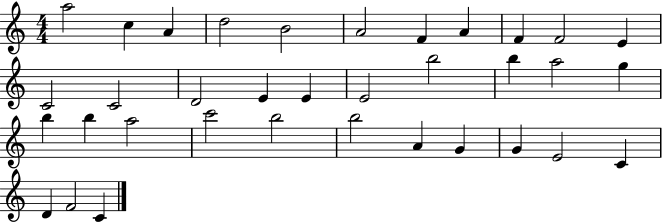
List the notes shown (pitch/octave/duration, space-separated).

A5/h C5/q A4/q D5/h B4/h A4/h F4/q A4/q F4/q F4/h E4/q C4/h C4/h D4/h E4/q E4/q E4/h B5/h B5/q A5/h G5/q B5/q B5/q A5/h C6/h B5/h B5/h A4/q G4/q G4/q E4/h C4/q D4/q F4/h C4/q